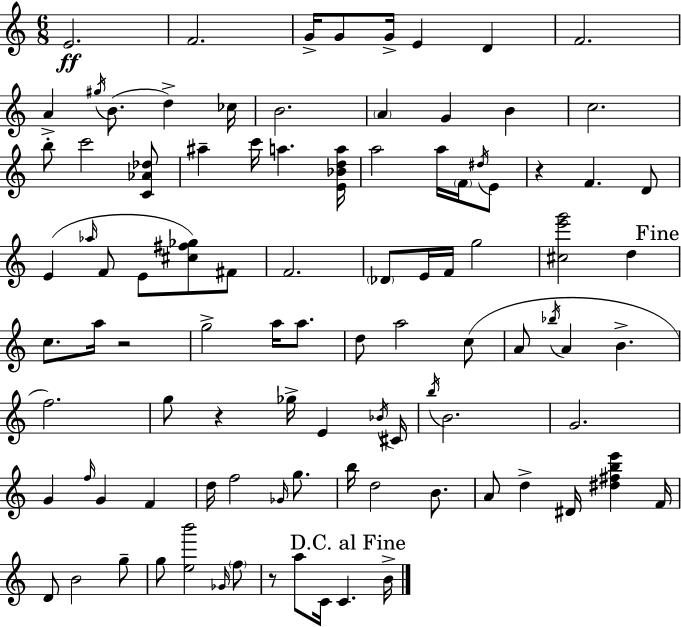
{
  \clef treble
  \numericTimeSignature
  \time 6/8
  \key a \minor
  e'2.\ff | f'2. | g'16-> g'8 g'16-> e'4 d'4 | f'2. | \break a'4-> \acciaccatura { gis''16 }( b'8. d''4->) ces''16 | b'2. | \parenthesize a'4 g'4 b'4 | c''2. | \break b''8-. c'''2 <c' aes' des''>8 | ais''4-- c'''16 a''4. <e' bes' d'' a''>16 | a''2 a''16 \parenthesize f'16 \acciaccatura { dis''16 } e'8 | r4 f'4. d'8 | \break e'4( \grace { aes''16 } f'8 e'8 <cis'' fis'' ges''>8) fis'8 | f'2. | \parenthesize des'8 e'16 f'16 g''2 | <cis'' e''' g'''>2 d''4 | \break \once \override Score.RehearsalMark.break-visibility = #begin-of-line-invisible \once \override Score.RehearsalMark.self-alignment-X = #RIGHT \mark "Fine" c''8. a''16 r2 | g''2-> a''16 a''8. | d''8 a''2 c''8( | a'8 \acciaccatura { bes''16 } a'4 b'4.-> | \break f''2.) | g''8 r4 ges''16-> e'4 \acciaccatura { bes'16 } cis'16 | \acciaccatura { b''16 } b'2. | g'2. | \break g'4 \grace { f''16 } g'4 f'4 | d''16 f''2 \grace { ges'16 } g''8. | b''16 d''2 b'8. | a'8 d''4-> dis'16 <dis'' fis'' b'' e'''>4 f'16 | \break d'8 b'2 g''8-- | g''8 <e'' b'''>2 \grace { ges'16 } \parenthesize f''8 | r8 a''8 c'16 c'4. b'16-> | \once \override Score.RehearsalMark.break-visibility = #begin-of-line-invisible \once \override Score.RehearsalMark.self-alignment-X = #RIGHT \mark "D.C. al Fine" \bar "|."
}